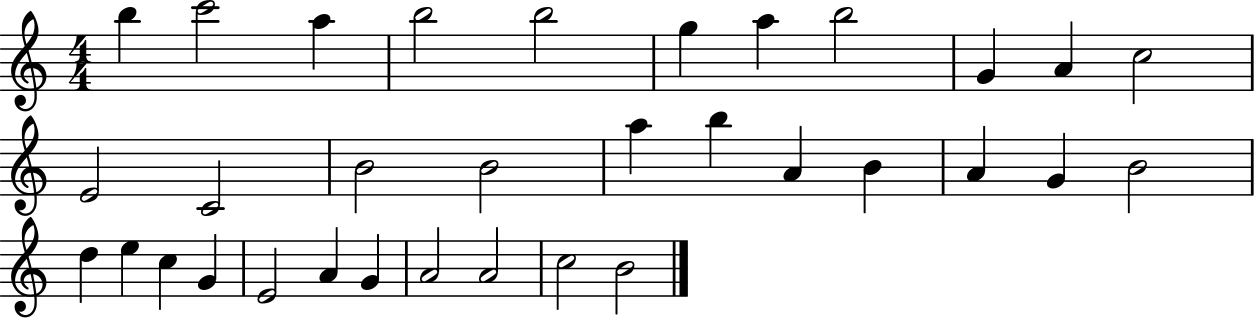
{
  \clef treble
  \numericTimeSignature
  \time 4/4
  \key c \major
  b''4 c'''2 a''4 | b''2 b''2 | g''4 a''4 b''2 | g'4 a'4 c''2 | \break e'2 c'2 | b'2 b'2 | a''4 b''4 a'4 b'4 | a'4 g'4 b'2 | \break d''4 e''4 c''4 g'4 | e'2 a'4 g'4 | a'2 a'2 | c''2 b'2 | \break \bar "|."
}